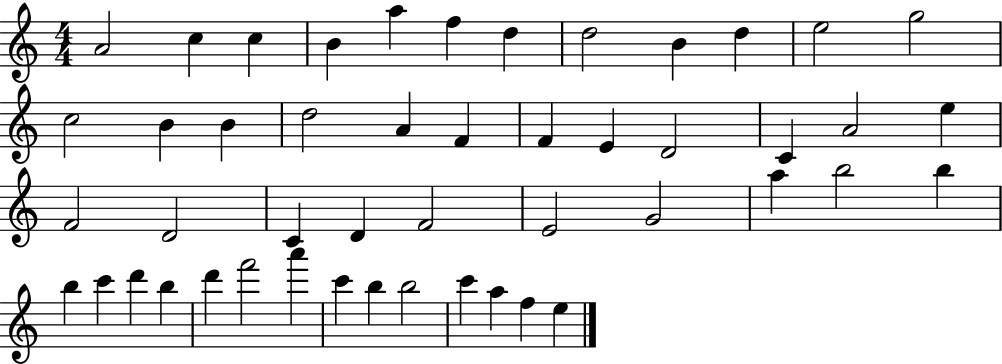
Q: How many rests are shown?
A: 0